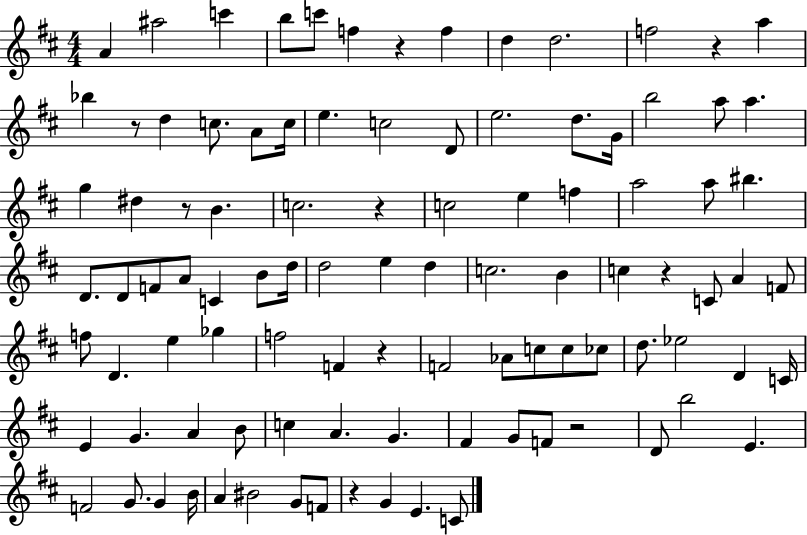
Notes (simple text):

A4/q A#5/h C6/q B5/e C6/e F5/q R/q F5/q D5/q D5/h. F5/h R/q A5/q Bb5/q R/e D5/q C5/e. A4/e C5/s E5/q. C5/h D4/e E5/h. D5/e. G4/s B5/h A5/e A5/q. G5/q D#5/q R/e B4/q. C5/h. R/q C5/h E5/q F5/q A5/h A5/e B#5/q. D4/e. D4/e F4/e A4/e C4/q B4/e D5/s D5/h E5/q D5/q C5/h. B4/q C5/q R/q C4/e A4/q F4/e F5/e D4/q. E5/q Gb5/q F5/h F4/q R/q F4/h Ab4/e C5/e C5/e Cb5/e D5/e. Eb5/h D4/q C4/s E4/q G4/q. A4/q B4/e C5/q A4/q. G4/q. F#4/q G4/e F4/e R/h D4/e B5/h E4/q. F4/h G4/e. G4/q B4/s A4/q B#4/h G4/e F4/e R/q G4/q E4/q. C4/e